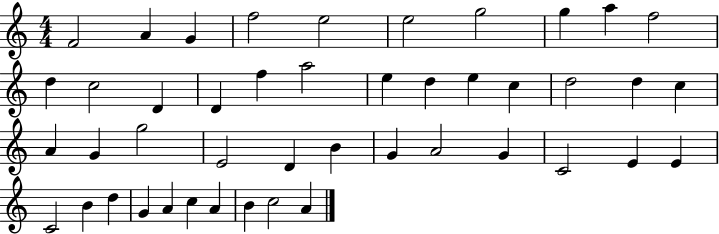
F4/h A4/q G4/q F5/h E5/h E5/h G5/h G5/q A5/q F5/h D5/q C5/h D4/q D4/q F5/q A5/h E5/q D5/q E5/q C5/q D5/h D5/q C5/q A4/q G4/q G5/h E4/h D4/q B4/q G4/q A4/h G4/q C4/h E4/q E4/q C4/h B4/q D5/q G4/q A4/q C5/q A4/q B4/q C5/h A4/q